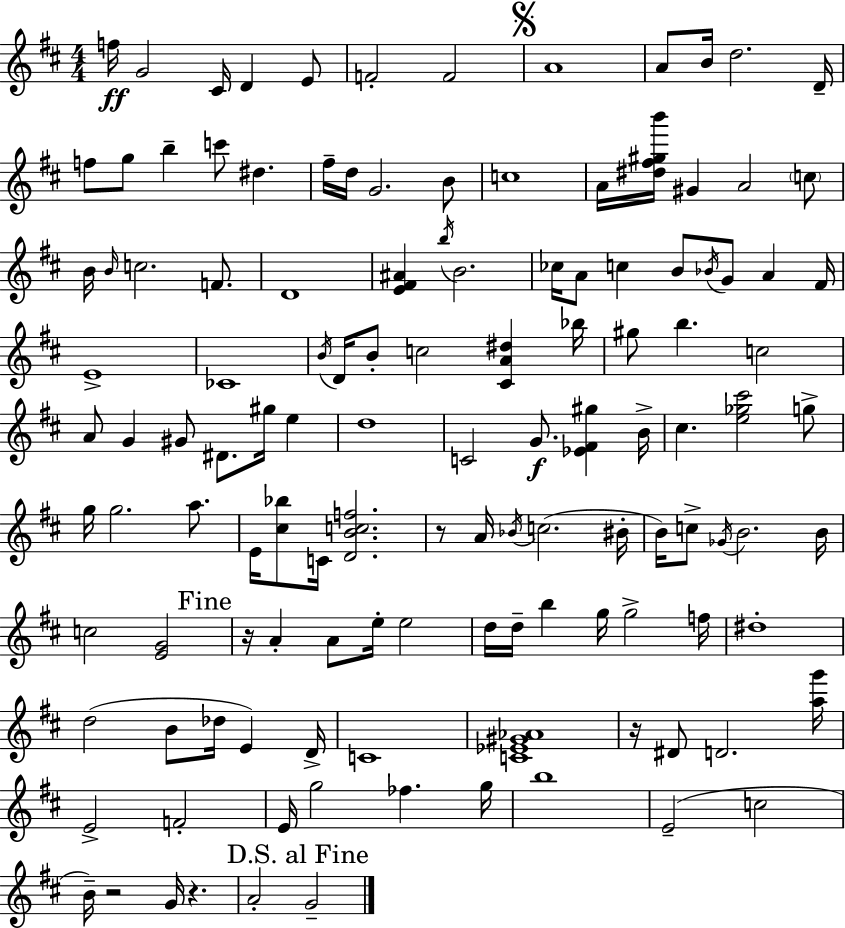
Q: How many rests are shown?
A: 5